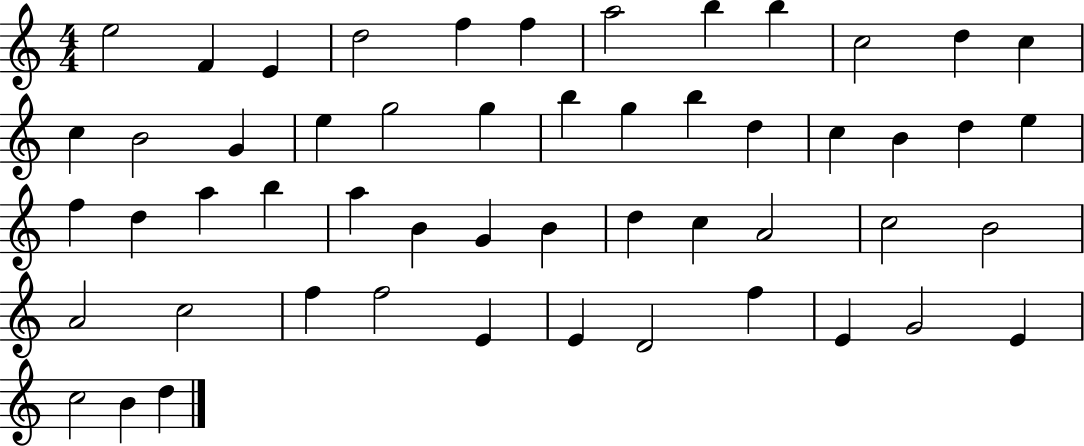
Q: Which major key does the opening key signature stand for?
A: C major